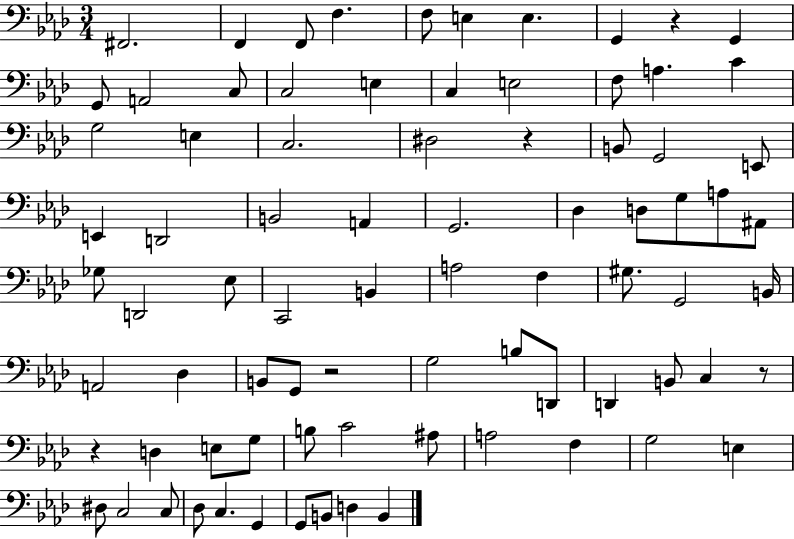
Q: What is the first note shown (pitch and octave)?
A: F#2